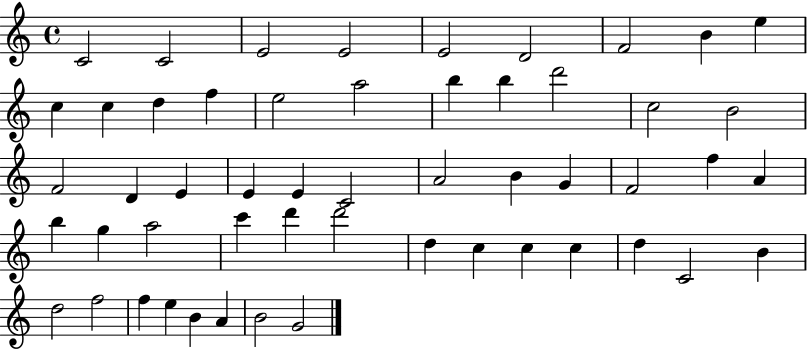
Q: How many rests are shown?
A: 0